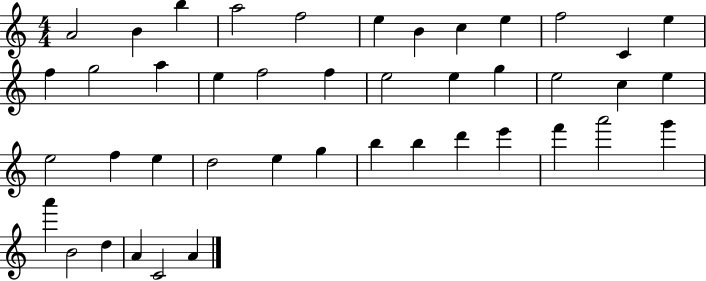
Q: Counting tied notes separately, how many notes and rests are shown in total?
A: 43